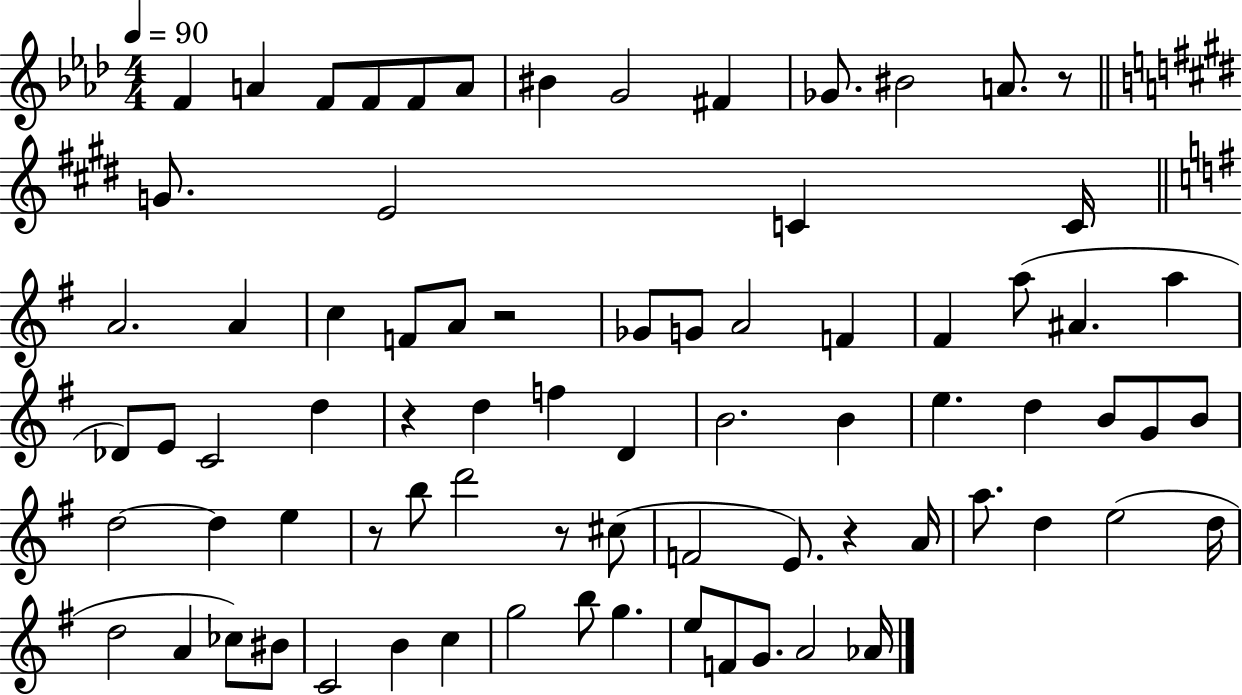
X:1
T:
M:4/4
L:1/8
Q:1/4=90
K:Ab
F2 =A2 F F F =A | ^B2 G4 ^F2 | _G3/2 ^B4 =A3/2 z ||
K:E
=G3/2 E4 =C2 =C/2 ||
K:G
A6 A2 | c2 =F A z4 | _G =G A4 =F2 | F2 (a ^A3 =a2 |
_D) E C4 =d2 | z2 d2 =f2 D2 | B6 B2 | e3 d2 B G B |
d4- d2 e2 | z b d'4 z (^c | =F4 E3/2) z2 A/2 | a3/2 d2 (e4 d/2 |
d4 A2 _c) ^B | C4 B2 c2 | g4 b g3 | e =F G3/2 A4 _A/2 |]